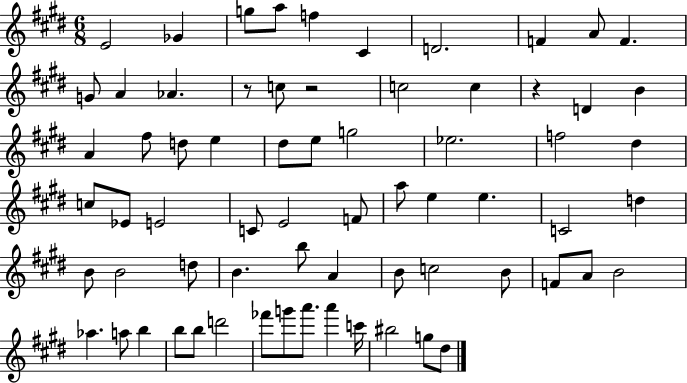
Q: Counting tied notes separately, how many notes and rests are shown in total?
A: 68